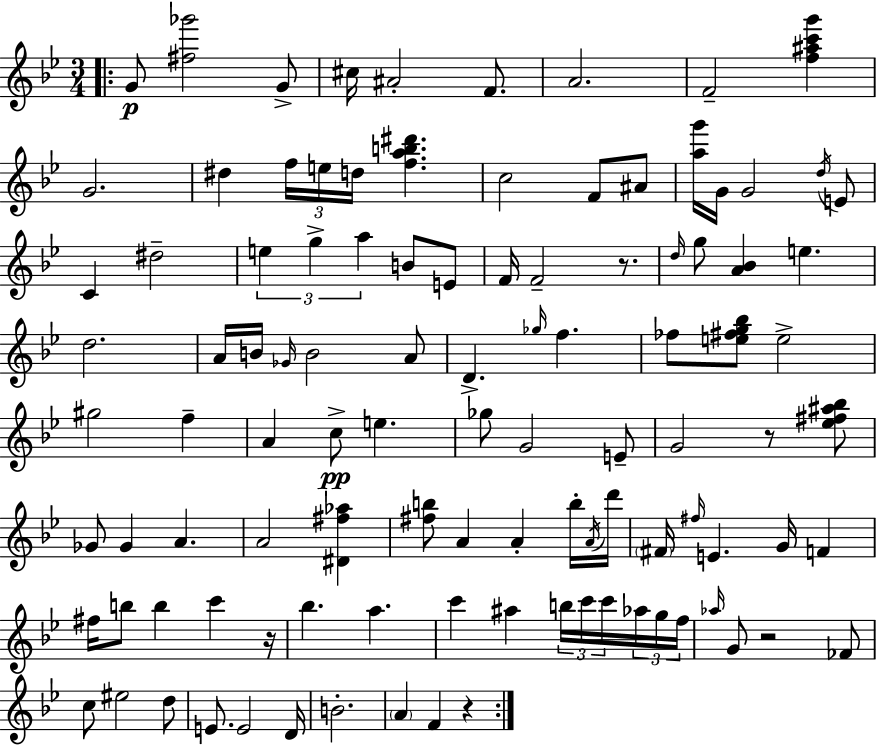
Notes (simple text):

G4/e [F#5,Gb6]/h G4/e C#5/s A#4/h F4/e. A4/h. F4/h [F5,A#5,C6,G6]/q G4/h. D#5/q 3(F5/s E5/s D5/s) [F5,A5,B5,D#6]/q. C5/h F4/e A#4/e [A5,G6]/s G4/s G4/h {D5/s} E4/e C4/q D#5/h 3(E5/q G5/q A5/q) B4/e E4/e F4/s F4/h R/e. {D5/s} G5/e [A4,Bb4]/q E5/q. D5/h. A4/s B4/s {Gb4/s} B4/h A4/e D4/q. {Gb5/s} F5/q. Fb5/e [E5,F#5,G5,Bb5]/e E5/h G#5/h F5/q A4/q C5/e E5/q. Gb5/e G4/h E4/e G4/h R/e [Eb5,F#5,A#5,Bb5]/e Gb4/e Gb4/q A4/q. A4/h [D#4,F#5,Ab5]/q [F#5,B5]/e A4/q A4/q B5/s {A4/s} D6/s F#4/s {F#5/s} E4/q. G4/s F4/q F#5/s B5/e B5/q C6/q R/s Bb5/q. A5/q. C6/q A#5/q 3(B5/s C6/s C6/s) 3(Ab5/s G5/s F5/s) {Ab5/s} G4/e R/h Fb4/e C5/e E#5/h D5/e E4/e. E4/h D4/s B4/h. A4/q F4/q R/q